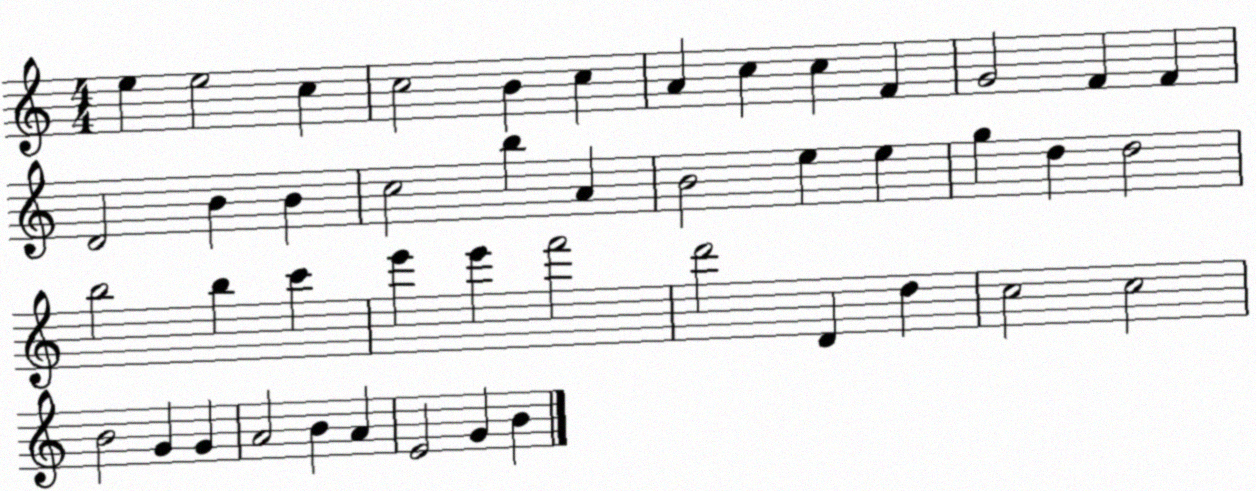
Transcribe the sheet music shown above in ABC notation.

X:1
T:
M:4/4
L:1/8
K:C
e2 e4 c2 | c4 B2 c2 | A2 c2 c2 F2 | G4 F2 F2 |
D4 B2 B2 | c4 b2 A2 | B4 e2 e2 | g2 d2 d4 |
b4 b2 c'2 | e'2 e'2 f'4 | d'4 D2 d2 | c4 c4 |
B4 G2 G2 | A4 B2 A2 | E4 G2 B2 |]